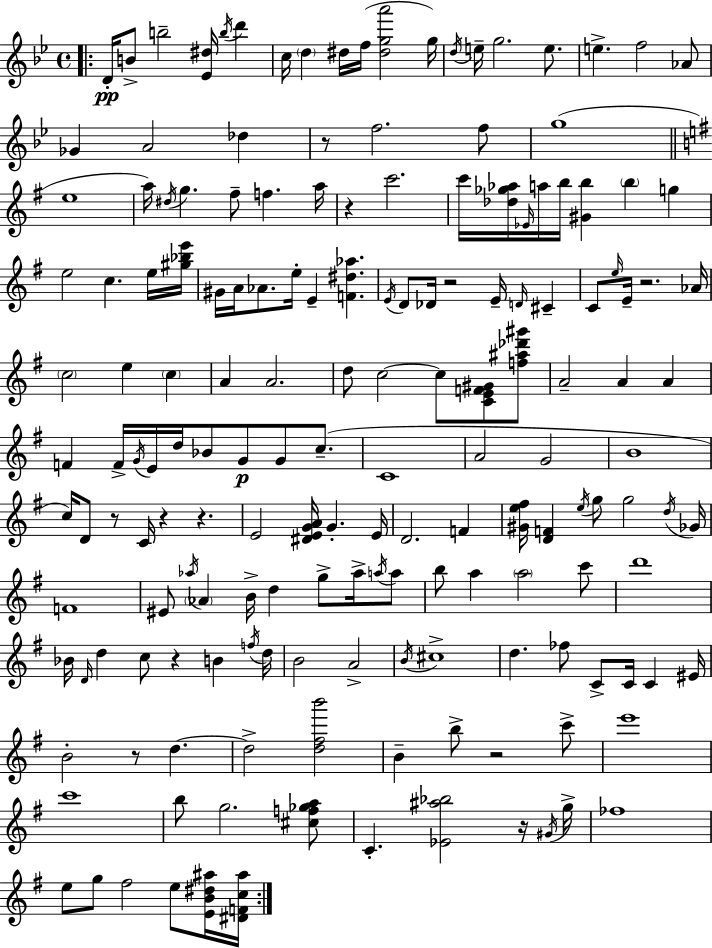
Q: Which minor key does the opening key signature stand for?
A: G minor